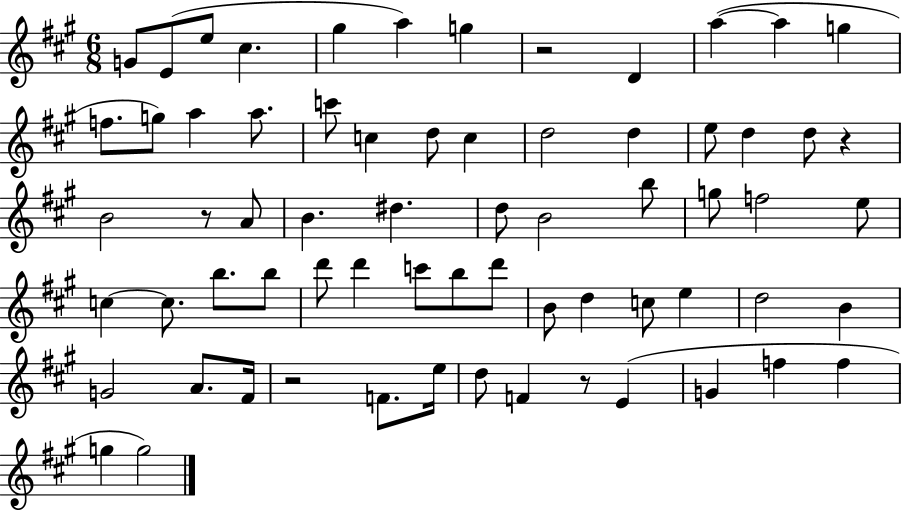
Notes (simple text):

G4/e E4/e E5/e C#5/q. G#5/q A5/q G5/q R/h D4/q A5/q A5/q G5/q F5/e. G5/e A5/q A5/e. C6/e C5/q D5/e C5/q D5/h D5/q E5/e D5/q D5/e R/q B4/h R/e A4/e B4/q. D#5/q. D5/e B4/h B5/e G5/e F5/h E5/e C5/q C5/e. B5/e. B5/e D6/e D6/q C6/e B5/e D6/e B4/e D5/q C5/e E5/q D5/h B4/q G4/h A4/e. F#4/s R/h F4/e. E5/s D5/e F4/q R/e E4/q G4/q F5/q F5/q G5/q G5/h